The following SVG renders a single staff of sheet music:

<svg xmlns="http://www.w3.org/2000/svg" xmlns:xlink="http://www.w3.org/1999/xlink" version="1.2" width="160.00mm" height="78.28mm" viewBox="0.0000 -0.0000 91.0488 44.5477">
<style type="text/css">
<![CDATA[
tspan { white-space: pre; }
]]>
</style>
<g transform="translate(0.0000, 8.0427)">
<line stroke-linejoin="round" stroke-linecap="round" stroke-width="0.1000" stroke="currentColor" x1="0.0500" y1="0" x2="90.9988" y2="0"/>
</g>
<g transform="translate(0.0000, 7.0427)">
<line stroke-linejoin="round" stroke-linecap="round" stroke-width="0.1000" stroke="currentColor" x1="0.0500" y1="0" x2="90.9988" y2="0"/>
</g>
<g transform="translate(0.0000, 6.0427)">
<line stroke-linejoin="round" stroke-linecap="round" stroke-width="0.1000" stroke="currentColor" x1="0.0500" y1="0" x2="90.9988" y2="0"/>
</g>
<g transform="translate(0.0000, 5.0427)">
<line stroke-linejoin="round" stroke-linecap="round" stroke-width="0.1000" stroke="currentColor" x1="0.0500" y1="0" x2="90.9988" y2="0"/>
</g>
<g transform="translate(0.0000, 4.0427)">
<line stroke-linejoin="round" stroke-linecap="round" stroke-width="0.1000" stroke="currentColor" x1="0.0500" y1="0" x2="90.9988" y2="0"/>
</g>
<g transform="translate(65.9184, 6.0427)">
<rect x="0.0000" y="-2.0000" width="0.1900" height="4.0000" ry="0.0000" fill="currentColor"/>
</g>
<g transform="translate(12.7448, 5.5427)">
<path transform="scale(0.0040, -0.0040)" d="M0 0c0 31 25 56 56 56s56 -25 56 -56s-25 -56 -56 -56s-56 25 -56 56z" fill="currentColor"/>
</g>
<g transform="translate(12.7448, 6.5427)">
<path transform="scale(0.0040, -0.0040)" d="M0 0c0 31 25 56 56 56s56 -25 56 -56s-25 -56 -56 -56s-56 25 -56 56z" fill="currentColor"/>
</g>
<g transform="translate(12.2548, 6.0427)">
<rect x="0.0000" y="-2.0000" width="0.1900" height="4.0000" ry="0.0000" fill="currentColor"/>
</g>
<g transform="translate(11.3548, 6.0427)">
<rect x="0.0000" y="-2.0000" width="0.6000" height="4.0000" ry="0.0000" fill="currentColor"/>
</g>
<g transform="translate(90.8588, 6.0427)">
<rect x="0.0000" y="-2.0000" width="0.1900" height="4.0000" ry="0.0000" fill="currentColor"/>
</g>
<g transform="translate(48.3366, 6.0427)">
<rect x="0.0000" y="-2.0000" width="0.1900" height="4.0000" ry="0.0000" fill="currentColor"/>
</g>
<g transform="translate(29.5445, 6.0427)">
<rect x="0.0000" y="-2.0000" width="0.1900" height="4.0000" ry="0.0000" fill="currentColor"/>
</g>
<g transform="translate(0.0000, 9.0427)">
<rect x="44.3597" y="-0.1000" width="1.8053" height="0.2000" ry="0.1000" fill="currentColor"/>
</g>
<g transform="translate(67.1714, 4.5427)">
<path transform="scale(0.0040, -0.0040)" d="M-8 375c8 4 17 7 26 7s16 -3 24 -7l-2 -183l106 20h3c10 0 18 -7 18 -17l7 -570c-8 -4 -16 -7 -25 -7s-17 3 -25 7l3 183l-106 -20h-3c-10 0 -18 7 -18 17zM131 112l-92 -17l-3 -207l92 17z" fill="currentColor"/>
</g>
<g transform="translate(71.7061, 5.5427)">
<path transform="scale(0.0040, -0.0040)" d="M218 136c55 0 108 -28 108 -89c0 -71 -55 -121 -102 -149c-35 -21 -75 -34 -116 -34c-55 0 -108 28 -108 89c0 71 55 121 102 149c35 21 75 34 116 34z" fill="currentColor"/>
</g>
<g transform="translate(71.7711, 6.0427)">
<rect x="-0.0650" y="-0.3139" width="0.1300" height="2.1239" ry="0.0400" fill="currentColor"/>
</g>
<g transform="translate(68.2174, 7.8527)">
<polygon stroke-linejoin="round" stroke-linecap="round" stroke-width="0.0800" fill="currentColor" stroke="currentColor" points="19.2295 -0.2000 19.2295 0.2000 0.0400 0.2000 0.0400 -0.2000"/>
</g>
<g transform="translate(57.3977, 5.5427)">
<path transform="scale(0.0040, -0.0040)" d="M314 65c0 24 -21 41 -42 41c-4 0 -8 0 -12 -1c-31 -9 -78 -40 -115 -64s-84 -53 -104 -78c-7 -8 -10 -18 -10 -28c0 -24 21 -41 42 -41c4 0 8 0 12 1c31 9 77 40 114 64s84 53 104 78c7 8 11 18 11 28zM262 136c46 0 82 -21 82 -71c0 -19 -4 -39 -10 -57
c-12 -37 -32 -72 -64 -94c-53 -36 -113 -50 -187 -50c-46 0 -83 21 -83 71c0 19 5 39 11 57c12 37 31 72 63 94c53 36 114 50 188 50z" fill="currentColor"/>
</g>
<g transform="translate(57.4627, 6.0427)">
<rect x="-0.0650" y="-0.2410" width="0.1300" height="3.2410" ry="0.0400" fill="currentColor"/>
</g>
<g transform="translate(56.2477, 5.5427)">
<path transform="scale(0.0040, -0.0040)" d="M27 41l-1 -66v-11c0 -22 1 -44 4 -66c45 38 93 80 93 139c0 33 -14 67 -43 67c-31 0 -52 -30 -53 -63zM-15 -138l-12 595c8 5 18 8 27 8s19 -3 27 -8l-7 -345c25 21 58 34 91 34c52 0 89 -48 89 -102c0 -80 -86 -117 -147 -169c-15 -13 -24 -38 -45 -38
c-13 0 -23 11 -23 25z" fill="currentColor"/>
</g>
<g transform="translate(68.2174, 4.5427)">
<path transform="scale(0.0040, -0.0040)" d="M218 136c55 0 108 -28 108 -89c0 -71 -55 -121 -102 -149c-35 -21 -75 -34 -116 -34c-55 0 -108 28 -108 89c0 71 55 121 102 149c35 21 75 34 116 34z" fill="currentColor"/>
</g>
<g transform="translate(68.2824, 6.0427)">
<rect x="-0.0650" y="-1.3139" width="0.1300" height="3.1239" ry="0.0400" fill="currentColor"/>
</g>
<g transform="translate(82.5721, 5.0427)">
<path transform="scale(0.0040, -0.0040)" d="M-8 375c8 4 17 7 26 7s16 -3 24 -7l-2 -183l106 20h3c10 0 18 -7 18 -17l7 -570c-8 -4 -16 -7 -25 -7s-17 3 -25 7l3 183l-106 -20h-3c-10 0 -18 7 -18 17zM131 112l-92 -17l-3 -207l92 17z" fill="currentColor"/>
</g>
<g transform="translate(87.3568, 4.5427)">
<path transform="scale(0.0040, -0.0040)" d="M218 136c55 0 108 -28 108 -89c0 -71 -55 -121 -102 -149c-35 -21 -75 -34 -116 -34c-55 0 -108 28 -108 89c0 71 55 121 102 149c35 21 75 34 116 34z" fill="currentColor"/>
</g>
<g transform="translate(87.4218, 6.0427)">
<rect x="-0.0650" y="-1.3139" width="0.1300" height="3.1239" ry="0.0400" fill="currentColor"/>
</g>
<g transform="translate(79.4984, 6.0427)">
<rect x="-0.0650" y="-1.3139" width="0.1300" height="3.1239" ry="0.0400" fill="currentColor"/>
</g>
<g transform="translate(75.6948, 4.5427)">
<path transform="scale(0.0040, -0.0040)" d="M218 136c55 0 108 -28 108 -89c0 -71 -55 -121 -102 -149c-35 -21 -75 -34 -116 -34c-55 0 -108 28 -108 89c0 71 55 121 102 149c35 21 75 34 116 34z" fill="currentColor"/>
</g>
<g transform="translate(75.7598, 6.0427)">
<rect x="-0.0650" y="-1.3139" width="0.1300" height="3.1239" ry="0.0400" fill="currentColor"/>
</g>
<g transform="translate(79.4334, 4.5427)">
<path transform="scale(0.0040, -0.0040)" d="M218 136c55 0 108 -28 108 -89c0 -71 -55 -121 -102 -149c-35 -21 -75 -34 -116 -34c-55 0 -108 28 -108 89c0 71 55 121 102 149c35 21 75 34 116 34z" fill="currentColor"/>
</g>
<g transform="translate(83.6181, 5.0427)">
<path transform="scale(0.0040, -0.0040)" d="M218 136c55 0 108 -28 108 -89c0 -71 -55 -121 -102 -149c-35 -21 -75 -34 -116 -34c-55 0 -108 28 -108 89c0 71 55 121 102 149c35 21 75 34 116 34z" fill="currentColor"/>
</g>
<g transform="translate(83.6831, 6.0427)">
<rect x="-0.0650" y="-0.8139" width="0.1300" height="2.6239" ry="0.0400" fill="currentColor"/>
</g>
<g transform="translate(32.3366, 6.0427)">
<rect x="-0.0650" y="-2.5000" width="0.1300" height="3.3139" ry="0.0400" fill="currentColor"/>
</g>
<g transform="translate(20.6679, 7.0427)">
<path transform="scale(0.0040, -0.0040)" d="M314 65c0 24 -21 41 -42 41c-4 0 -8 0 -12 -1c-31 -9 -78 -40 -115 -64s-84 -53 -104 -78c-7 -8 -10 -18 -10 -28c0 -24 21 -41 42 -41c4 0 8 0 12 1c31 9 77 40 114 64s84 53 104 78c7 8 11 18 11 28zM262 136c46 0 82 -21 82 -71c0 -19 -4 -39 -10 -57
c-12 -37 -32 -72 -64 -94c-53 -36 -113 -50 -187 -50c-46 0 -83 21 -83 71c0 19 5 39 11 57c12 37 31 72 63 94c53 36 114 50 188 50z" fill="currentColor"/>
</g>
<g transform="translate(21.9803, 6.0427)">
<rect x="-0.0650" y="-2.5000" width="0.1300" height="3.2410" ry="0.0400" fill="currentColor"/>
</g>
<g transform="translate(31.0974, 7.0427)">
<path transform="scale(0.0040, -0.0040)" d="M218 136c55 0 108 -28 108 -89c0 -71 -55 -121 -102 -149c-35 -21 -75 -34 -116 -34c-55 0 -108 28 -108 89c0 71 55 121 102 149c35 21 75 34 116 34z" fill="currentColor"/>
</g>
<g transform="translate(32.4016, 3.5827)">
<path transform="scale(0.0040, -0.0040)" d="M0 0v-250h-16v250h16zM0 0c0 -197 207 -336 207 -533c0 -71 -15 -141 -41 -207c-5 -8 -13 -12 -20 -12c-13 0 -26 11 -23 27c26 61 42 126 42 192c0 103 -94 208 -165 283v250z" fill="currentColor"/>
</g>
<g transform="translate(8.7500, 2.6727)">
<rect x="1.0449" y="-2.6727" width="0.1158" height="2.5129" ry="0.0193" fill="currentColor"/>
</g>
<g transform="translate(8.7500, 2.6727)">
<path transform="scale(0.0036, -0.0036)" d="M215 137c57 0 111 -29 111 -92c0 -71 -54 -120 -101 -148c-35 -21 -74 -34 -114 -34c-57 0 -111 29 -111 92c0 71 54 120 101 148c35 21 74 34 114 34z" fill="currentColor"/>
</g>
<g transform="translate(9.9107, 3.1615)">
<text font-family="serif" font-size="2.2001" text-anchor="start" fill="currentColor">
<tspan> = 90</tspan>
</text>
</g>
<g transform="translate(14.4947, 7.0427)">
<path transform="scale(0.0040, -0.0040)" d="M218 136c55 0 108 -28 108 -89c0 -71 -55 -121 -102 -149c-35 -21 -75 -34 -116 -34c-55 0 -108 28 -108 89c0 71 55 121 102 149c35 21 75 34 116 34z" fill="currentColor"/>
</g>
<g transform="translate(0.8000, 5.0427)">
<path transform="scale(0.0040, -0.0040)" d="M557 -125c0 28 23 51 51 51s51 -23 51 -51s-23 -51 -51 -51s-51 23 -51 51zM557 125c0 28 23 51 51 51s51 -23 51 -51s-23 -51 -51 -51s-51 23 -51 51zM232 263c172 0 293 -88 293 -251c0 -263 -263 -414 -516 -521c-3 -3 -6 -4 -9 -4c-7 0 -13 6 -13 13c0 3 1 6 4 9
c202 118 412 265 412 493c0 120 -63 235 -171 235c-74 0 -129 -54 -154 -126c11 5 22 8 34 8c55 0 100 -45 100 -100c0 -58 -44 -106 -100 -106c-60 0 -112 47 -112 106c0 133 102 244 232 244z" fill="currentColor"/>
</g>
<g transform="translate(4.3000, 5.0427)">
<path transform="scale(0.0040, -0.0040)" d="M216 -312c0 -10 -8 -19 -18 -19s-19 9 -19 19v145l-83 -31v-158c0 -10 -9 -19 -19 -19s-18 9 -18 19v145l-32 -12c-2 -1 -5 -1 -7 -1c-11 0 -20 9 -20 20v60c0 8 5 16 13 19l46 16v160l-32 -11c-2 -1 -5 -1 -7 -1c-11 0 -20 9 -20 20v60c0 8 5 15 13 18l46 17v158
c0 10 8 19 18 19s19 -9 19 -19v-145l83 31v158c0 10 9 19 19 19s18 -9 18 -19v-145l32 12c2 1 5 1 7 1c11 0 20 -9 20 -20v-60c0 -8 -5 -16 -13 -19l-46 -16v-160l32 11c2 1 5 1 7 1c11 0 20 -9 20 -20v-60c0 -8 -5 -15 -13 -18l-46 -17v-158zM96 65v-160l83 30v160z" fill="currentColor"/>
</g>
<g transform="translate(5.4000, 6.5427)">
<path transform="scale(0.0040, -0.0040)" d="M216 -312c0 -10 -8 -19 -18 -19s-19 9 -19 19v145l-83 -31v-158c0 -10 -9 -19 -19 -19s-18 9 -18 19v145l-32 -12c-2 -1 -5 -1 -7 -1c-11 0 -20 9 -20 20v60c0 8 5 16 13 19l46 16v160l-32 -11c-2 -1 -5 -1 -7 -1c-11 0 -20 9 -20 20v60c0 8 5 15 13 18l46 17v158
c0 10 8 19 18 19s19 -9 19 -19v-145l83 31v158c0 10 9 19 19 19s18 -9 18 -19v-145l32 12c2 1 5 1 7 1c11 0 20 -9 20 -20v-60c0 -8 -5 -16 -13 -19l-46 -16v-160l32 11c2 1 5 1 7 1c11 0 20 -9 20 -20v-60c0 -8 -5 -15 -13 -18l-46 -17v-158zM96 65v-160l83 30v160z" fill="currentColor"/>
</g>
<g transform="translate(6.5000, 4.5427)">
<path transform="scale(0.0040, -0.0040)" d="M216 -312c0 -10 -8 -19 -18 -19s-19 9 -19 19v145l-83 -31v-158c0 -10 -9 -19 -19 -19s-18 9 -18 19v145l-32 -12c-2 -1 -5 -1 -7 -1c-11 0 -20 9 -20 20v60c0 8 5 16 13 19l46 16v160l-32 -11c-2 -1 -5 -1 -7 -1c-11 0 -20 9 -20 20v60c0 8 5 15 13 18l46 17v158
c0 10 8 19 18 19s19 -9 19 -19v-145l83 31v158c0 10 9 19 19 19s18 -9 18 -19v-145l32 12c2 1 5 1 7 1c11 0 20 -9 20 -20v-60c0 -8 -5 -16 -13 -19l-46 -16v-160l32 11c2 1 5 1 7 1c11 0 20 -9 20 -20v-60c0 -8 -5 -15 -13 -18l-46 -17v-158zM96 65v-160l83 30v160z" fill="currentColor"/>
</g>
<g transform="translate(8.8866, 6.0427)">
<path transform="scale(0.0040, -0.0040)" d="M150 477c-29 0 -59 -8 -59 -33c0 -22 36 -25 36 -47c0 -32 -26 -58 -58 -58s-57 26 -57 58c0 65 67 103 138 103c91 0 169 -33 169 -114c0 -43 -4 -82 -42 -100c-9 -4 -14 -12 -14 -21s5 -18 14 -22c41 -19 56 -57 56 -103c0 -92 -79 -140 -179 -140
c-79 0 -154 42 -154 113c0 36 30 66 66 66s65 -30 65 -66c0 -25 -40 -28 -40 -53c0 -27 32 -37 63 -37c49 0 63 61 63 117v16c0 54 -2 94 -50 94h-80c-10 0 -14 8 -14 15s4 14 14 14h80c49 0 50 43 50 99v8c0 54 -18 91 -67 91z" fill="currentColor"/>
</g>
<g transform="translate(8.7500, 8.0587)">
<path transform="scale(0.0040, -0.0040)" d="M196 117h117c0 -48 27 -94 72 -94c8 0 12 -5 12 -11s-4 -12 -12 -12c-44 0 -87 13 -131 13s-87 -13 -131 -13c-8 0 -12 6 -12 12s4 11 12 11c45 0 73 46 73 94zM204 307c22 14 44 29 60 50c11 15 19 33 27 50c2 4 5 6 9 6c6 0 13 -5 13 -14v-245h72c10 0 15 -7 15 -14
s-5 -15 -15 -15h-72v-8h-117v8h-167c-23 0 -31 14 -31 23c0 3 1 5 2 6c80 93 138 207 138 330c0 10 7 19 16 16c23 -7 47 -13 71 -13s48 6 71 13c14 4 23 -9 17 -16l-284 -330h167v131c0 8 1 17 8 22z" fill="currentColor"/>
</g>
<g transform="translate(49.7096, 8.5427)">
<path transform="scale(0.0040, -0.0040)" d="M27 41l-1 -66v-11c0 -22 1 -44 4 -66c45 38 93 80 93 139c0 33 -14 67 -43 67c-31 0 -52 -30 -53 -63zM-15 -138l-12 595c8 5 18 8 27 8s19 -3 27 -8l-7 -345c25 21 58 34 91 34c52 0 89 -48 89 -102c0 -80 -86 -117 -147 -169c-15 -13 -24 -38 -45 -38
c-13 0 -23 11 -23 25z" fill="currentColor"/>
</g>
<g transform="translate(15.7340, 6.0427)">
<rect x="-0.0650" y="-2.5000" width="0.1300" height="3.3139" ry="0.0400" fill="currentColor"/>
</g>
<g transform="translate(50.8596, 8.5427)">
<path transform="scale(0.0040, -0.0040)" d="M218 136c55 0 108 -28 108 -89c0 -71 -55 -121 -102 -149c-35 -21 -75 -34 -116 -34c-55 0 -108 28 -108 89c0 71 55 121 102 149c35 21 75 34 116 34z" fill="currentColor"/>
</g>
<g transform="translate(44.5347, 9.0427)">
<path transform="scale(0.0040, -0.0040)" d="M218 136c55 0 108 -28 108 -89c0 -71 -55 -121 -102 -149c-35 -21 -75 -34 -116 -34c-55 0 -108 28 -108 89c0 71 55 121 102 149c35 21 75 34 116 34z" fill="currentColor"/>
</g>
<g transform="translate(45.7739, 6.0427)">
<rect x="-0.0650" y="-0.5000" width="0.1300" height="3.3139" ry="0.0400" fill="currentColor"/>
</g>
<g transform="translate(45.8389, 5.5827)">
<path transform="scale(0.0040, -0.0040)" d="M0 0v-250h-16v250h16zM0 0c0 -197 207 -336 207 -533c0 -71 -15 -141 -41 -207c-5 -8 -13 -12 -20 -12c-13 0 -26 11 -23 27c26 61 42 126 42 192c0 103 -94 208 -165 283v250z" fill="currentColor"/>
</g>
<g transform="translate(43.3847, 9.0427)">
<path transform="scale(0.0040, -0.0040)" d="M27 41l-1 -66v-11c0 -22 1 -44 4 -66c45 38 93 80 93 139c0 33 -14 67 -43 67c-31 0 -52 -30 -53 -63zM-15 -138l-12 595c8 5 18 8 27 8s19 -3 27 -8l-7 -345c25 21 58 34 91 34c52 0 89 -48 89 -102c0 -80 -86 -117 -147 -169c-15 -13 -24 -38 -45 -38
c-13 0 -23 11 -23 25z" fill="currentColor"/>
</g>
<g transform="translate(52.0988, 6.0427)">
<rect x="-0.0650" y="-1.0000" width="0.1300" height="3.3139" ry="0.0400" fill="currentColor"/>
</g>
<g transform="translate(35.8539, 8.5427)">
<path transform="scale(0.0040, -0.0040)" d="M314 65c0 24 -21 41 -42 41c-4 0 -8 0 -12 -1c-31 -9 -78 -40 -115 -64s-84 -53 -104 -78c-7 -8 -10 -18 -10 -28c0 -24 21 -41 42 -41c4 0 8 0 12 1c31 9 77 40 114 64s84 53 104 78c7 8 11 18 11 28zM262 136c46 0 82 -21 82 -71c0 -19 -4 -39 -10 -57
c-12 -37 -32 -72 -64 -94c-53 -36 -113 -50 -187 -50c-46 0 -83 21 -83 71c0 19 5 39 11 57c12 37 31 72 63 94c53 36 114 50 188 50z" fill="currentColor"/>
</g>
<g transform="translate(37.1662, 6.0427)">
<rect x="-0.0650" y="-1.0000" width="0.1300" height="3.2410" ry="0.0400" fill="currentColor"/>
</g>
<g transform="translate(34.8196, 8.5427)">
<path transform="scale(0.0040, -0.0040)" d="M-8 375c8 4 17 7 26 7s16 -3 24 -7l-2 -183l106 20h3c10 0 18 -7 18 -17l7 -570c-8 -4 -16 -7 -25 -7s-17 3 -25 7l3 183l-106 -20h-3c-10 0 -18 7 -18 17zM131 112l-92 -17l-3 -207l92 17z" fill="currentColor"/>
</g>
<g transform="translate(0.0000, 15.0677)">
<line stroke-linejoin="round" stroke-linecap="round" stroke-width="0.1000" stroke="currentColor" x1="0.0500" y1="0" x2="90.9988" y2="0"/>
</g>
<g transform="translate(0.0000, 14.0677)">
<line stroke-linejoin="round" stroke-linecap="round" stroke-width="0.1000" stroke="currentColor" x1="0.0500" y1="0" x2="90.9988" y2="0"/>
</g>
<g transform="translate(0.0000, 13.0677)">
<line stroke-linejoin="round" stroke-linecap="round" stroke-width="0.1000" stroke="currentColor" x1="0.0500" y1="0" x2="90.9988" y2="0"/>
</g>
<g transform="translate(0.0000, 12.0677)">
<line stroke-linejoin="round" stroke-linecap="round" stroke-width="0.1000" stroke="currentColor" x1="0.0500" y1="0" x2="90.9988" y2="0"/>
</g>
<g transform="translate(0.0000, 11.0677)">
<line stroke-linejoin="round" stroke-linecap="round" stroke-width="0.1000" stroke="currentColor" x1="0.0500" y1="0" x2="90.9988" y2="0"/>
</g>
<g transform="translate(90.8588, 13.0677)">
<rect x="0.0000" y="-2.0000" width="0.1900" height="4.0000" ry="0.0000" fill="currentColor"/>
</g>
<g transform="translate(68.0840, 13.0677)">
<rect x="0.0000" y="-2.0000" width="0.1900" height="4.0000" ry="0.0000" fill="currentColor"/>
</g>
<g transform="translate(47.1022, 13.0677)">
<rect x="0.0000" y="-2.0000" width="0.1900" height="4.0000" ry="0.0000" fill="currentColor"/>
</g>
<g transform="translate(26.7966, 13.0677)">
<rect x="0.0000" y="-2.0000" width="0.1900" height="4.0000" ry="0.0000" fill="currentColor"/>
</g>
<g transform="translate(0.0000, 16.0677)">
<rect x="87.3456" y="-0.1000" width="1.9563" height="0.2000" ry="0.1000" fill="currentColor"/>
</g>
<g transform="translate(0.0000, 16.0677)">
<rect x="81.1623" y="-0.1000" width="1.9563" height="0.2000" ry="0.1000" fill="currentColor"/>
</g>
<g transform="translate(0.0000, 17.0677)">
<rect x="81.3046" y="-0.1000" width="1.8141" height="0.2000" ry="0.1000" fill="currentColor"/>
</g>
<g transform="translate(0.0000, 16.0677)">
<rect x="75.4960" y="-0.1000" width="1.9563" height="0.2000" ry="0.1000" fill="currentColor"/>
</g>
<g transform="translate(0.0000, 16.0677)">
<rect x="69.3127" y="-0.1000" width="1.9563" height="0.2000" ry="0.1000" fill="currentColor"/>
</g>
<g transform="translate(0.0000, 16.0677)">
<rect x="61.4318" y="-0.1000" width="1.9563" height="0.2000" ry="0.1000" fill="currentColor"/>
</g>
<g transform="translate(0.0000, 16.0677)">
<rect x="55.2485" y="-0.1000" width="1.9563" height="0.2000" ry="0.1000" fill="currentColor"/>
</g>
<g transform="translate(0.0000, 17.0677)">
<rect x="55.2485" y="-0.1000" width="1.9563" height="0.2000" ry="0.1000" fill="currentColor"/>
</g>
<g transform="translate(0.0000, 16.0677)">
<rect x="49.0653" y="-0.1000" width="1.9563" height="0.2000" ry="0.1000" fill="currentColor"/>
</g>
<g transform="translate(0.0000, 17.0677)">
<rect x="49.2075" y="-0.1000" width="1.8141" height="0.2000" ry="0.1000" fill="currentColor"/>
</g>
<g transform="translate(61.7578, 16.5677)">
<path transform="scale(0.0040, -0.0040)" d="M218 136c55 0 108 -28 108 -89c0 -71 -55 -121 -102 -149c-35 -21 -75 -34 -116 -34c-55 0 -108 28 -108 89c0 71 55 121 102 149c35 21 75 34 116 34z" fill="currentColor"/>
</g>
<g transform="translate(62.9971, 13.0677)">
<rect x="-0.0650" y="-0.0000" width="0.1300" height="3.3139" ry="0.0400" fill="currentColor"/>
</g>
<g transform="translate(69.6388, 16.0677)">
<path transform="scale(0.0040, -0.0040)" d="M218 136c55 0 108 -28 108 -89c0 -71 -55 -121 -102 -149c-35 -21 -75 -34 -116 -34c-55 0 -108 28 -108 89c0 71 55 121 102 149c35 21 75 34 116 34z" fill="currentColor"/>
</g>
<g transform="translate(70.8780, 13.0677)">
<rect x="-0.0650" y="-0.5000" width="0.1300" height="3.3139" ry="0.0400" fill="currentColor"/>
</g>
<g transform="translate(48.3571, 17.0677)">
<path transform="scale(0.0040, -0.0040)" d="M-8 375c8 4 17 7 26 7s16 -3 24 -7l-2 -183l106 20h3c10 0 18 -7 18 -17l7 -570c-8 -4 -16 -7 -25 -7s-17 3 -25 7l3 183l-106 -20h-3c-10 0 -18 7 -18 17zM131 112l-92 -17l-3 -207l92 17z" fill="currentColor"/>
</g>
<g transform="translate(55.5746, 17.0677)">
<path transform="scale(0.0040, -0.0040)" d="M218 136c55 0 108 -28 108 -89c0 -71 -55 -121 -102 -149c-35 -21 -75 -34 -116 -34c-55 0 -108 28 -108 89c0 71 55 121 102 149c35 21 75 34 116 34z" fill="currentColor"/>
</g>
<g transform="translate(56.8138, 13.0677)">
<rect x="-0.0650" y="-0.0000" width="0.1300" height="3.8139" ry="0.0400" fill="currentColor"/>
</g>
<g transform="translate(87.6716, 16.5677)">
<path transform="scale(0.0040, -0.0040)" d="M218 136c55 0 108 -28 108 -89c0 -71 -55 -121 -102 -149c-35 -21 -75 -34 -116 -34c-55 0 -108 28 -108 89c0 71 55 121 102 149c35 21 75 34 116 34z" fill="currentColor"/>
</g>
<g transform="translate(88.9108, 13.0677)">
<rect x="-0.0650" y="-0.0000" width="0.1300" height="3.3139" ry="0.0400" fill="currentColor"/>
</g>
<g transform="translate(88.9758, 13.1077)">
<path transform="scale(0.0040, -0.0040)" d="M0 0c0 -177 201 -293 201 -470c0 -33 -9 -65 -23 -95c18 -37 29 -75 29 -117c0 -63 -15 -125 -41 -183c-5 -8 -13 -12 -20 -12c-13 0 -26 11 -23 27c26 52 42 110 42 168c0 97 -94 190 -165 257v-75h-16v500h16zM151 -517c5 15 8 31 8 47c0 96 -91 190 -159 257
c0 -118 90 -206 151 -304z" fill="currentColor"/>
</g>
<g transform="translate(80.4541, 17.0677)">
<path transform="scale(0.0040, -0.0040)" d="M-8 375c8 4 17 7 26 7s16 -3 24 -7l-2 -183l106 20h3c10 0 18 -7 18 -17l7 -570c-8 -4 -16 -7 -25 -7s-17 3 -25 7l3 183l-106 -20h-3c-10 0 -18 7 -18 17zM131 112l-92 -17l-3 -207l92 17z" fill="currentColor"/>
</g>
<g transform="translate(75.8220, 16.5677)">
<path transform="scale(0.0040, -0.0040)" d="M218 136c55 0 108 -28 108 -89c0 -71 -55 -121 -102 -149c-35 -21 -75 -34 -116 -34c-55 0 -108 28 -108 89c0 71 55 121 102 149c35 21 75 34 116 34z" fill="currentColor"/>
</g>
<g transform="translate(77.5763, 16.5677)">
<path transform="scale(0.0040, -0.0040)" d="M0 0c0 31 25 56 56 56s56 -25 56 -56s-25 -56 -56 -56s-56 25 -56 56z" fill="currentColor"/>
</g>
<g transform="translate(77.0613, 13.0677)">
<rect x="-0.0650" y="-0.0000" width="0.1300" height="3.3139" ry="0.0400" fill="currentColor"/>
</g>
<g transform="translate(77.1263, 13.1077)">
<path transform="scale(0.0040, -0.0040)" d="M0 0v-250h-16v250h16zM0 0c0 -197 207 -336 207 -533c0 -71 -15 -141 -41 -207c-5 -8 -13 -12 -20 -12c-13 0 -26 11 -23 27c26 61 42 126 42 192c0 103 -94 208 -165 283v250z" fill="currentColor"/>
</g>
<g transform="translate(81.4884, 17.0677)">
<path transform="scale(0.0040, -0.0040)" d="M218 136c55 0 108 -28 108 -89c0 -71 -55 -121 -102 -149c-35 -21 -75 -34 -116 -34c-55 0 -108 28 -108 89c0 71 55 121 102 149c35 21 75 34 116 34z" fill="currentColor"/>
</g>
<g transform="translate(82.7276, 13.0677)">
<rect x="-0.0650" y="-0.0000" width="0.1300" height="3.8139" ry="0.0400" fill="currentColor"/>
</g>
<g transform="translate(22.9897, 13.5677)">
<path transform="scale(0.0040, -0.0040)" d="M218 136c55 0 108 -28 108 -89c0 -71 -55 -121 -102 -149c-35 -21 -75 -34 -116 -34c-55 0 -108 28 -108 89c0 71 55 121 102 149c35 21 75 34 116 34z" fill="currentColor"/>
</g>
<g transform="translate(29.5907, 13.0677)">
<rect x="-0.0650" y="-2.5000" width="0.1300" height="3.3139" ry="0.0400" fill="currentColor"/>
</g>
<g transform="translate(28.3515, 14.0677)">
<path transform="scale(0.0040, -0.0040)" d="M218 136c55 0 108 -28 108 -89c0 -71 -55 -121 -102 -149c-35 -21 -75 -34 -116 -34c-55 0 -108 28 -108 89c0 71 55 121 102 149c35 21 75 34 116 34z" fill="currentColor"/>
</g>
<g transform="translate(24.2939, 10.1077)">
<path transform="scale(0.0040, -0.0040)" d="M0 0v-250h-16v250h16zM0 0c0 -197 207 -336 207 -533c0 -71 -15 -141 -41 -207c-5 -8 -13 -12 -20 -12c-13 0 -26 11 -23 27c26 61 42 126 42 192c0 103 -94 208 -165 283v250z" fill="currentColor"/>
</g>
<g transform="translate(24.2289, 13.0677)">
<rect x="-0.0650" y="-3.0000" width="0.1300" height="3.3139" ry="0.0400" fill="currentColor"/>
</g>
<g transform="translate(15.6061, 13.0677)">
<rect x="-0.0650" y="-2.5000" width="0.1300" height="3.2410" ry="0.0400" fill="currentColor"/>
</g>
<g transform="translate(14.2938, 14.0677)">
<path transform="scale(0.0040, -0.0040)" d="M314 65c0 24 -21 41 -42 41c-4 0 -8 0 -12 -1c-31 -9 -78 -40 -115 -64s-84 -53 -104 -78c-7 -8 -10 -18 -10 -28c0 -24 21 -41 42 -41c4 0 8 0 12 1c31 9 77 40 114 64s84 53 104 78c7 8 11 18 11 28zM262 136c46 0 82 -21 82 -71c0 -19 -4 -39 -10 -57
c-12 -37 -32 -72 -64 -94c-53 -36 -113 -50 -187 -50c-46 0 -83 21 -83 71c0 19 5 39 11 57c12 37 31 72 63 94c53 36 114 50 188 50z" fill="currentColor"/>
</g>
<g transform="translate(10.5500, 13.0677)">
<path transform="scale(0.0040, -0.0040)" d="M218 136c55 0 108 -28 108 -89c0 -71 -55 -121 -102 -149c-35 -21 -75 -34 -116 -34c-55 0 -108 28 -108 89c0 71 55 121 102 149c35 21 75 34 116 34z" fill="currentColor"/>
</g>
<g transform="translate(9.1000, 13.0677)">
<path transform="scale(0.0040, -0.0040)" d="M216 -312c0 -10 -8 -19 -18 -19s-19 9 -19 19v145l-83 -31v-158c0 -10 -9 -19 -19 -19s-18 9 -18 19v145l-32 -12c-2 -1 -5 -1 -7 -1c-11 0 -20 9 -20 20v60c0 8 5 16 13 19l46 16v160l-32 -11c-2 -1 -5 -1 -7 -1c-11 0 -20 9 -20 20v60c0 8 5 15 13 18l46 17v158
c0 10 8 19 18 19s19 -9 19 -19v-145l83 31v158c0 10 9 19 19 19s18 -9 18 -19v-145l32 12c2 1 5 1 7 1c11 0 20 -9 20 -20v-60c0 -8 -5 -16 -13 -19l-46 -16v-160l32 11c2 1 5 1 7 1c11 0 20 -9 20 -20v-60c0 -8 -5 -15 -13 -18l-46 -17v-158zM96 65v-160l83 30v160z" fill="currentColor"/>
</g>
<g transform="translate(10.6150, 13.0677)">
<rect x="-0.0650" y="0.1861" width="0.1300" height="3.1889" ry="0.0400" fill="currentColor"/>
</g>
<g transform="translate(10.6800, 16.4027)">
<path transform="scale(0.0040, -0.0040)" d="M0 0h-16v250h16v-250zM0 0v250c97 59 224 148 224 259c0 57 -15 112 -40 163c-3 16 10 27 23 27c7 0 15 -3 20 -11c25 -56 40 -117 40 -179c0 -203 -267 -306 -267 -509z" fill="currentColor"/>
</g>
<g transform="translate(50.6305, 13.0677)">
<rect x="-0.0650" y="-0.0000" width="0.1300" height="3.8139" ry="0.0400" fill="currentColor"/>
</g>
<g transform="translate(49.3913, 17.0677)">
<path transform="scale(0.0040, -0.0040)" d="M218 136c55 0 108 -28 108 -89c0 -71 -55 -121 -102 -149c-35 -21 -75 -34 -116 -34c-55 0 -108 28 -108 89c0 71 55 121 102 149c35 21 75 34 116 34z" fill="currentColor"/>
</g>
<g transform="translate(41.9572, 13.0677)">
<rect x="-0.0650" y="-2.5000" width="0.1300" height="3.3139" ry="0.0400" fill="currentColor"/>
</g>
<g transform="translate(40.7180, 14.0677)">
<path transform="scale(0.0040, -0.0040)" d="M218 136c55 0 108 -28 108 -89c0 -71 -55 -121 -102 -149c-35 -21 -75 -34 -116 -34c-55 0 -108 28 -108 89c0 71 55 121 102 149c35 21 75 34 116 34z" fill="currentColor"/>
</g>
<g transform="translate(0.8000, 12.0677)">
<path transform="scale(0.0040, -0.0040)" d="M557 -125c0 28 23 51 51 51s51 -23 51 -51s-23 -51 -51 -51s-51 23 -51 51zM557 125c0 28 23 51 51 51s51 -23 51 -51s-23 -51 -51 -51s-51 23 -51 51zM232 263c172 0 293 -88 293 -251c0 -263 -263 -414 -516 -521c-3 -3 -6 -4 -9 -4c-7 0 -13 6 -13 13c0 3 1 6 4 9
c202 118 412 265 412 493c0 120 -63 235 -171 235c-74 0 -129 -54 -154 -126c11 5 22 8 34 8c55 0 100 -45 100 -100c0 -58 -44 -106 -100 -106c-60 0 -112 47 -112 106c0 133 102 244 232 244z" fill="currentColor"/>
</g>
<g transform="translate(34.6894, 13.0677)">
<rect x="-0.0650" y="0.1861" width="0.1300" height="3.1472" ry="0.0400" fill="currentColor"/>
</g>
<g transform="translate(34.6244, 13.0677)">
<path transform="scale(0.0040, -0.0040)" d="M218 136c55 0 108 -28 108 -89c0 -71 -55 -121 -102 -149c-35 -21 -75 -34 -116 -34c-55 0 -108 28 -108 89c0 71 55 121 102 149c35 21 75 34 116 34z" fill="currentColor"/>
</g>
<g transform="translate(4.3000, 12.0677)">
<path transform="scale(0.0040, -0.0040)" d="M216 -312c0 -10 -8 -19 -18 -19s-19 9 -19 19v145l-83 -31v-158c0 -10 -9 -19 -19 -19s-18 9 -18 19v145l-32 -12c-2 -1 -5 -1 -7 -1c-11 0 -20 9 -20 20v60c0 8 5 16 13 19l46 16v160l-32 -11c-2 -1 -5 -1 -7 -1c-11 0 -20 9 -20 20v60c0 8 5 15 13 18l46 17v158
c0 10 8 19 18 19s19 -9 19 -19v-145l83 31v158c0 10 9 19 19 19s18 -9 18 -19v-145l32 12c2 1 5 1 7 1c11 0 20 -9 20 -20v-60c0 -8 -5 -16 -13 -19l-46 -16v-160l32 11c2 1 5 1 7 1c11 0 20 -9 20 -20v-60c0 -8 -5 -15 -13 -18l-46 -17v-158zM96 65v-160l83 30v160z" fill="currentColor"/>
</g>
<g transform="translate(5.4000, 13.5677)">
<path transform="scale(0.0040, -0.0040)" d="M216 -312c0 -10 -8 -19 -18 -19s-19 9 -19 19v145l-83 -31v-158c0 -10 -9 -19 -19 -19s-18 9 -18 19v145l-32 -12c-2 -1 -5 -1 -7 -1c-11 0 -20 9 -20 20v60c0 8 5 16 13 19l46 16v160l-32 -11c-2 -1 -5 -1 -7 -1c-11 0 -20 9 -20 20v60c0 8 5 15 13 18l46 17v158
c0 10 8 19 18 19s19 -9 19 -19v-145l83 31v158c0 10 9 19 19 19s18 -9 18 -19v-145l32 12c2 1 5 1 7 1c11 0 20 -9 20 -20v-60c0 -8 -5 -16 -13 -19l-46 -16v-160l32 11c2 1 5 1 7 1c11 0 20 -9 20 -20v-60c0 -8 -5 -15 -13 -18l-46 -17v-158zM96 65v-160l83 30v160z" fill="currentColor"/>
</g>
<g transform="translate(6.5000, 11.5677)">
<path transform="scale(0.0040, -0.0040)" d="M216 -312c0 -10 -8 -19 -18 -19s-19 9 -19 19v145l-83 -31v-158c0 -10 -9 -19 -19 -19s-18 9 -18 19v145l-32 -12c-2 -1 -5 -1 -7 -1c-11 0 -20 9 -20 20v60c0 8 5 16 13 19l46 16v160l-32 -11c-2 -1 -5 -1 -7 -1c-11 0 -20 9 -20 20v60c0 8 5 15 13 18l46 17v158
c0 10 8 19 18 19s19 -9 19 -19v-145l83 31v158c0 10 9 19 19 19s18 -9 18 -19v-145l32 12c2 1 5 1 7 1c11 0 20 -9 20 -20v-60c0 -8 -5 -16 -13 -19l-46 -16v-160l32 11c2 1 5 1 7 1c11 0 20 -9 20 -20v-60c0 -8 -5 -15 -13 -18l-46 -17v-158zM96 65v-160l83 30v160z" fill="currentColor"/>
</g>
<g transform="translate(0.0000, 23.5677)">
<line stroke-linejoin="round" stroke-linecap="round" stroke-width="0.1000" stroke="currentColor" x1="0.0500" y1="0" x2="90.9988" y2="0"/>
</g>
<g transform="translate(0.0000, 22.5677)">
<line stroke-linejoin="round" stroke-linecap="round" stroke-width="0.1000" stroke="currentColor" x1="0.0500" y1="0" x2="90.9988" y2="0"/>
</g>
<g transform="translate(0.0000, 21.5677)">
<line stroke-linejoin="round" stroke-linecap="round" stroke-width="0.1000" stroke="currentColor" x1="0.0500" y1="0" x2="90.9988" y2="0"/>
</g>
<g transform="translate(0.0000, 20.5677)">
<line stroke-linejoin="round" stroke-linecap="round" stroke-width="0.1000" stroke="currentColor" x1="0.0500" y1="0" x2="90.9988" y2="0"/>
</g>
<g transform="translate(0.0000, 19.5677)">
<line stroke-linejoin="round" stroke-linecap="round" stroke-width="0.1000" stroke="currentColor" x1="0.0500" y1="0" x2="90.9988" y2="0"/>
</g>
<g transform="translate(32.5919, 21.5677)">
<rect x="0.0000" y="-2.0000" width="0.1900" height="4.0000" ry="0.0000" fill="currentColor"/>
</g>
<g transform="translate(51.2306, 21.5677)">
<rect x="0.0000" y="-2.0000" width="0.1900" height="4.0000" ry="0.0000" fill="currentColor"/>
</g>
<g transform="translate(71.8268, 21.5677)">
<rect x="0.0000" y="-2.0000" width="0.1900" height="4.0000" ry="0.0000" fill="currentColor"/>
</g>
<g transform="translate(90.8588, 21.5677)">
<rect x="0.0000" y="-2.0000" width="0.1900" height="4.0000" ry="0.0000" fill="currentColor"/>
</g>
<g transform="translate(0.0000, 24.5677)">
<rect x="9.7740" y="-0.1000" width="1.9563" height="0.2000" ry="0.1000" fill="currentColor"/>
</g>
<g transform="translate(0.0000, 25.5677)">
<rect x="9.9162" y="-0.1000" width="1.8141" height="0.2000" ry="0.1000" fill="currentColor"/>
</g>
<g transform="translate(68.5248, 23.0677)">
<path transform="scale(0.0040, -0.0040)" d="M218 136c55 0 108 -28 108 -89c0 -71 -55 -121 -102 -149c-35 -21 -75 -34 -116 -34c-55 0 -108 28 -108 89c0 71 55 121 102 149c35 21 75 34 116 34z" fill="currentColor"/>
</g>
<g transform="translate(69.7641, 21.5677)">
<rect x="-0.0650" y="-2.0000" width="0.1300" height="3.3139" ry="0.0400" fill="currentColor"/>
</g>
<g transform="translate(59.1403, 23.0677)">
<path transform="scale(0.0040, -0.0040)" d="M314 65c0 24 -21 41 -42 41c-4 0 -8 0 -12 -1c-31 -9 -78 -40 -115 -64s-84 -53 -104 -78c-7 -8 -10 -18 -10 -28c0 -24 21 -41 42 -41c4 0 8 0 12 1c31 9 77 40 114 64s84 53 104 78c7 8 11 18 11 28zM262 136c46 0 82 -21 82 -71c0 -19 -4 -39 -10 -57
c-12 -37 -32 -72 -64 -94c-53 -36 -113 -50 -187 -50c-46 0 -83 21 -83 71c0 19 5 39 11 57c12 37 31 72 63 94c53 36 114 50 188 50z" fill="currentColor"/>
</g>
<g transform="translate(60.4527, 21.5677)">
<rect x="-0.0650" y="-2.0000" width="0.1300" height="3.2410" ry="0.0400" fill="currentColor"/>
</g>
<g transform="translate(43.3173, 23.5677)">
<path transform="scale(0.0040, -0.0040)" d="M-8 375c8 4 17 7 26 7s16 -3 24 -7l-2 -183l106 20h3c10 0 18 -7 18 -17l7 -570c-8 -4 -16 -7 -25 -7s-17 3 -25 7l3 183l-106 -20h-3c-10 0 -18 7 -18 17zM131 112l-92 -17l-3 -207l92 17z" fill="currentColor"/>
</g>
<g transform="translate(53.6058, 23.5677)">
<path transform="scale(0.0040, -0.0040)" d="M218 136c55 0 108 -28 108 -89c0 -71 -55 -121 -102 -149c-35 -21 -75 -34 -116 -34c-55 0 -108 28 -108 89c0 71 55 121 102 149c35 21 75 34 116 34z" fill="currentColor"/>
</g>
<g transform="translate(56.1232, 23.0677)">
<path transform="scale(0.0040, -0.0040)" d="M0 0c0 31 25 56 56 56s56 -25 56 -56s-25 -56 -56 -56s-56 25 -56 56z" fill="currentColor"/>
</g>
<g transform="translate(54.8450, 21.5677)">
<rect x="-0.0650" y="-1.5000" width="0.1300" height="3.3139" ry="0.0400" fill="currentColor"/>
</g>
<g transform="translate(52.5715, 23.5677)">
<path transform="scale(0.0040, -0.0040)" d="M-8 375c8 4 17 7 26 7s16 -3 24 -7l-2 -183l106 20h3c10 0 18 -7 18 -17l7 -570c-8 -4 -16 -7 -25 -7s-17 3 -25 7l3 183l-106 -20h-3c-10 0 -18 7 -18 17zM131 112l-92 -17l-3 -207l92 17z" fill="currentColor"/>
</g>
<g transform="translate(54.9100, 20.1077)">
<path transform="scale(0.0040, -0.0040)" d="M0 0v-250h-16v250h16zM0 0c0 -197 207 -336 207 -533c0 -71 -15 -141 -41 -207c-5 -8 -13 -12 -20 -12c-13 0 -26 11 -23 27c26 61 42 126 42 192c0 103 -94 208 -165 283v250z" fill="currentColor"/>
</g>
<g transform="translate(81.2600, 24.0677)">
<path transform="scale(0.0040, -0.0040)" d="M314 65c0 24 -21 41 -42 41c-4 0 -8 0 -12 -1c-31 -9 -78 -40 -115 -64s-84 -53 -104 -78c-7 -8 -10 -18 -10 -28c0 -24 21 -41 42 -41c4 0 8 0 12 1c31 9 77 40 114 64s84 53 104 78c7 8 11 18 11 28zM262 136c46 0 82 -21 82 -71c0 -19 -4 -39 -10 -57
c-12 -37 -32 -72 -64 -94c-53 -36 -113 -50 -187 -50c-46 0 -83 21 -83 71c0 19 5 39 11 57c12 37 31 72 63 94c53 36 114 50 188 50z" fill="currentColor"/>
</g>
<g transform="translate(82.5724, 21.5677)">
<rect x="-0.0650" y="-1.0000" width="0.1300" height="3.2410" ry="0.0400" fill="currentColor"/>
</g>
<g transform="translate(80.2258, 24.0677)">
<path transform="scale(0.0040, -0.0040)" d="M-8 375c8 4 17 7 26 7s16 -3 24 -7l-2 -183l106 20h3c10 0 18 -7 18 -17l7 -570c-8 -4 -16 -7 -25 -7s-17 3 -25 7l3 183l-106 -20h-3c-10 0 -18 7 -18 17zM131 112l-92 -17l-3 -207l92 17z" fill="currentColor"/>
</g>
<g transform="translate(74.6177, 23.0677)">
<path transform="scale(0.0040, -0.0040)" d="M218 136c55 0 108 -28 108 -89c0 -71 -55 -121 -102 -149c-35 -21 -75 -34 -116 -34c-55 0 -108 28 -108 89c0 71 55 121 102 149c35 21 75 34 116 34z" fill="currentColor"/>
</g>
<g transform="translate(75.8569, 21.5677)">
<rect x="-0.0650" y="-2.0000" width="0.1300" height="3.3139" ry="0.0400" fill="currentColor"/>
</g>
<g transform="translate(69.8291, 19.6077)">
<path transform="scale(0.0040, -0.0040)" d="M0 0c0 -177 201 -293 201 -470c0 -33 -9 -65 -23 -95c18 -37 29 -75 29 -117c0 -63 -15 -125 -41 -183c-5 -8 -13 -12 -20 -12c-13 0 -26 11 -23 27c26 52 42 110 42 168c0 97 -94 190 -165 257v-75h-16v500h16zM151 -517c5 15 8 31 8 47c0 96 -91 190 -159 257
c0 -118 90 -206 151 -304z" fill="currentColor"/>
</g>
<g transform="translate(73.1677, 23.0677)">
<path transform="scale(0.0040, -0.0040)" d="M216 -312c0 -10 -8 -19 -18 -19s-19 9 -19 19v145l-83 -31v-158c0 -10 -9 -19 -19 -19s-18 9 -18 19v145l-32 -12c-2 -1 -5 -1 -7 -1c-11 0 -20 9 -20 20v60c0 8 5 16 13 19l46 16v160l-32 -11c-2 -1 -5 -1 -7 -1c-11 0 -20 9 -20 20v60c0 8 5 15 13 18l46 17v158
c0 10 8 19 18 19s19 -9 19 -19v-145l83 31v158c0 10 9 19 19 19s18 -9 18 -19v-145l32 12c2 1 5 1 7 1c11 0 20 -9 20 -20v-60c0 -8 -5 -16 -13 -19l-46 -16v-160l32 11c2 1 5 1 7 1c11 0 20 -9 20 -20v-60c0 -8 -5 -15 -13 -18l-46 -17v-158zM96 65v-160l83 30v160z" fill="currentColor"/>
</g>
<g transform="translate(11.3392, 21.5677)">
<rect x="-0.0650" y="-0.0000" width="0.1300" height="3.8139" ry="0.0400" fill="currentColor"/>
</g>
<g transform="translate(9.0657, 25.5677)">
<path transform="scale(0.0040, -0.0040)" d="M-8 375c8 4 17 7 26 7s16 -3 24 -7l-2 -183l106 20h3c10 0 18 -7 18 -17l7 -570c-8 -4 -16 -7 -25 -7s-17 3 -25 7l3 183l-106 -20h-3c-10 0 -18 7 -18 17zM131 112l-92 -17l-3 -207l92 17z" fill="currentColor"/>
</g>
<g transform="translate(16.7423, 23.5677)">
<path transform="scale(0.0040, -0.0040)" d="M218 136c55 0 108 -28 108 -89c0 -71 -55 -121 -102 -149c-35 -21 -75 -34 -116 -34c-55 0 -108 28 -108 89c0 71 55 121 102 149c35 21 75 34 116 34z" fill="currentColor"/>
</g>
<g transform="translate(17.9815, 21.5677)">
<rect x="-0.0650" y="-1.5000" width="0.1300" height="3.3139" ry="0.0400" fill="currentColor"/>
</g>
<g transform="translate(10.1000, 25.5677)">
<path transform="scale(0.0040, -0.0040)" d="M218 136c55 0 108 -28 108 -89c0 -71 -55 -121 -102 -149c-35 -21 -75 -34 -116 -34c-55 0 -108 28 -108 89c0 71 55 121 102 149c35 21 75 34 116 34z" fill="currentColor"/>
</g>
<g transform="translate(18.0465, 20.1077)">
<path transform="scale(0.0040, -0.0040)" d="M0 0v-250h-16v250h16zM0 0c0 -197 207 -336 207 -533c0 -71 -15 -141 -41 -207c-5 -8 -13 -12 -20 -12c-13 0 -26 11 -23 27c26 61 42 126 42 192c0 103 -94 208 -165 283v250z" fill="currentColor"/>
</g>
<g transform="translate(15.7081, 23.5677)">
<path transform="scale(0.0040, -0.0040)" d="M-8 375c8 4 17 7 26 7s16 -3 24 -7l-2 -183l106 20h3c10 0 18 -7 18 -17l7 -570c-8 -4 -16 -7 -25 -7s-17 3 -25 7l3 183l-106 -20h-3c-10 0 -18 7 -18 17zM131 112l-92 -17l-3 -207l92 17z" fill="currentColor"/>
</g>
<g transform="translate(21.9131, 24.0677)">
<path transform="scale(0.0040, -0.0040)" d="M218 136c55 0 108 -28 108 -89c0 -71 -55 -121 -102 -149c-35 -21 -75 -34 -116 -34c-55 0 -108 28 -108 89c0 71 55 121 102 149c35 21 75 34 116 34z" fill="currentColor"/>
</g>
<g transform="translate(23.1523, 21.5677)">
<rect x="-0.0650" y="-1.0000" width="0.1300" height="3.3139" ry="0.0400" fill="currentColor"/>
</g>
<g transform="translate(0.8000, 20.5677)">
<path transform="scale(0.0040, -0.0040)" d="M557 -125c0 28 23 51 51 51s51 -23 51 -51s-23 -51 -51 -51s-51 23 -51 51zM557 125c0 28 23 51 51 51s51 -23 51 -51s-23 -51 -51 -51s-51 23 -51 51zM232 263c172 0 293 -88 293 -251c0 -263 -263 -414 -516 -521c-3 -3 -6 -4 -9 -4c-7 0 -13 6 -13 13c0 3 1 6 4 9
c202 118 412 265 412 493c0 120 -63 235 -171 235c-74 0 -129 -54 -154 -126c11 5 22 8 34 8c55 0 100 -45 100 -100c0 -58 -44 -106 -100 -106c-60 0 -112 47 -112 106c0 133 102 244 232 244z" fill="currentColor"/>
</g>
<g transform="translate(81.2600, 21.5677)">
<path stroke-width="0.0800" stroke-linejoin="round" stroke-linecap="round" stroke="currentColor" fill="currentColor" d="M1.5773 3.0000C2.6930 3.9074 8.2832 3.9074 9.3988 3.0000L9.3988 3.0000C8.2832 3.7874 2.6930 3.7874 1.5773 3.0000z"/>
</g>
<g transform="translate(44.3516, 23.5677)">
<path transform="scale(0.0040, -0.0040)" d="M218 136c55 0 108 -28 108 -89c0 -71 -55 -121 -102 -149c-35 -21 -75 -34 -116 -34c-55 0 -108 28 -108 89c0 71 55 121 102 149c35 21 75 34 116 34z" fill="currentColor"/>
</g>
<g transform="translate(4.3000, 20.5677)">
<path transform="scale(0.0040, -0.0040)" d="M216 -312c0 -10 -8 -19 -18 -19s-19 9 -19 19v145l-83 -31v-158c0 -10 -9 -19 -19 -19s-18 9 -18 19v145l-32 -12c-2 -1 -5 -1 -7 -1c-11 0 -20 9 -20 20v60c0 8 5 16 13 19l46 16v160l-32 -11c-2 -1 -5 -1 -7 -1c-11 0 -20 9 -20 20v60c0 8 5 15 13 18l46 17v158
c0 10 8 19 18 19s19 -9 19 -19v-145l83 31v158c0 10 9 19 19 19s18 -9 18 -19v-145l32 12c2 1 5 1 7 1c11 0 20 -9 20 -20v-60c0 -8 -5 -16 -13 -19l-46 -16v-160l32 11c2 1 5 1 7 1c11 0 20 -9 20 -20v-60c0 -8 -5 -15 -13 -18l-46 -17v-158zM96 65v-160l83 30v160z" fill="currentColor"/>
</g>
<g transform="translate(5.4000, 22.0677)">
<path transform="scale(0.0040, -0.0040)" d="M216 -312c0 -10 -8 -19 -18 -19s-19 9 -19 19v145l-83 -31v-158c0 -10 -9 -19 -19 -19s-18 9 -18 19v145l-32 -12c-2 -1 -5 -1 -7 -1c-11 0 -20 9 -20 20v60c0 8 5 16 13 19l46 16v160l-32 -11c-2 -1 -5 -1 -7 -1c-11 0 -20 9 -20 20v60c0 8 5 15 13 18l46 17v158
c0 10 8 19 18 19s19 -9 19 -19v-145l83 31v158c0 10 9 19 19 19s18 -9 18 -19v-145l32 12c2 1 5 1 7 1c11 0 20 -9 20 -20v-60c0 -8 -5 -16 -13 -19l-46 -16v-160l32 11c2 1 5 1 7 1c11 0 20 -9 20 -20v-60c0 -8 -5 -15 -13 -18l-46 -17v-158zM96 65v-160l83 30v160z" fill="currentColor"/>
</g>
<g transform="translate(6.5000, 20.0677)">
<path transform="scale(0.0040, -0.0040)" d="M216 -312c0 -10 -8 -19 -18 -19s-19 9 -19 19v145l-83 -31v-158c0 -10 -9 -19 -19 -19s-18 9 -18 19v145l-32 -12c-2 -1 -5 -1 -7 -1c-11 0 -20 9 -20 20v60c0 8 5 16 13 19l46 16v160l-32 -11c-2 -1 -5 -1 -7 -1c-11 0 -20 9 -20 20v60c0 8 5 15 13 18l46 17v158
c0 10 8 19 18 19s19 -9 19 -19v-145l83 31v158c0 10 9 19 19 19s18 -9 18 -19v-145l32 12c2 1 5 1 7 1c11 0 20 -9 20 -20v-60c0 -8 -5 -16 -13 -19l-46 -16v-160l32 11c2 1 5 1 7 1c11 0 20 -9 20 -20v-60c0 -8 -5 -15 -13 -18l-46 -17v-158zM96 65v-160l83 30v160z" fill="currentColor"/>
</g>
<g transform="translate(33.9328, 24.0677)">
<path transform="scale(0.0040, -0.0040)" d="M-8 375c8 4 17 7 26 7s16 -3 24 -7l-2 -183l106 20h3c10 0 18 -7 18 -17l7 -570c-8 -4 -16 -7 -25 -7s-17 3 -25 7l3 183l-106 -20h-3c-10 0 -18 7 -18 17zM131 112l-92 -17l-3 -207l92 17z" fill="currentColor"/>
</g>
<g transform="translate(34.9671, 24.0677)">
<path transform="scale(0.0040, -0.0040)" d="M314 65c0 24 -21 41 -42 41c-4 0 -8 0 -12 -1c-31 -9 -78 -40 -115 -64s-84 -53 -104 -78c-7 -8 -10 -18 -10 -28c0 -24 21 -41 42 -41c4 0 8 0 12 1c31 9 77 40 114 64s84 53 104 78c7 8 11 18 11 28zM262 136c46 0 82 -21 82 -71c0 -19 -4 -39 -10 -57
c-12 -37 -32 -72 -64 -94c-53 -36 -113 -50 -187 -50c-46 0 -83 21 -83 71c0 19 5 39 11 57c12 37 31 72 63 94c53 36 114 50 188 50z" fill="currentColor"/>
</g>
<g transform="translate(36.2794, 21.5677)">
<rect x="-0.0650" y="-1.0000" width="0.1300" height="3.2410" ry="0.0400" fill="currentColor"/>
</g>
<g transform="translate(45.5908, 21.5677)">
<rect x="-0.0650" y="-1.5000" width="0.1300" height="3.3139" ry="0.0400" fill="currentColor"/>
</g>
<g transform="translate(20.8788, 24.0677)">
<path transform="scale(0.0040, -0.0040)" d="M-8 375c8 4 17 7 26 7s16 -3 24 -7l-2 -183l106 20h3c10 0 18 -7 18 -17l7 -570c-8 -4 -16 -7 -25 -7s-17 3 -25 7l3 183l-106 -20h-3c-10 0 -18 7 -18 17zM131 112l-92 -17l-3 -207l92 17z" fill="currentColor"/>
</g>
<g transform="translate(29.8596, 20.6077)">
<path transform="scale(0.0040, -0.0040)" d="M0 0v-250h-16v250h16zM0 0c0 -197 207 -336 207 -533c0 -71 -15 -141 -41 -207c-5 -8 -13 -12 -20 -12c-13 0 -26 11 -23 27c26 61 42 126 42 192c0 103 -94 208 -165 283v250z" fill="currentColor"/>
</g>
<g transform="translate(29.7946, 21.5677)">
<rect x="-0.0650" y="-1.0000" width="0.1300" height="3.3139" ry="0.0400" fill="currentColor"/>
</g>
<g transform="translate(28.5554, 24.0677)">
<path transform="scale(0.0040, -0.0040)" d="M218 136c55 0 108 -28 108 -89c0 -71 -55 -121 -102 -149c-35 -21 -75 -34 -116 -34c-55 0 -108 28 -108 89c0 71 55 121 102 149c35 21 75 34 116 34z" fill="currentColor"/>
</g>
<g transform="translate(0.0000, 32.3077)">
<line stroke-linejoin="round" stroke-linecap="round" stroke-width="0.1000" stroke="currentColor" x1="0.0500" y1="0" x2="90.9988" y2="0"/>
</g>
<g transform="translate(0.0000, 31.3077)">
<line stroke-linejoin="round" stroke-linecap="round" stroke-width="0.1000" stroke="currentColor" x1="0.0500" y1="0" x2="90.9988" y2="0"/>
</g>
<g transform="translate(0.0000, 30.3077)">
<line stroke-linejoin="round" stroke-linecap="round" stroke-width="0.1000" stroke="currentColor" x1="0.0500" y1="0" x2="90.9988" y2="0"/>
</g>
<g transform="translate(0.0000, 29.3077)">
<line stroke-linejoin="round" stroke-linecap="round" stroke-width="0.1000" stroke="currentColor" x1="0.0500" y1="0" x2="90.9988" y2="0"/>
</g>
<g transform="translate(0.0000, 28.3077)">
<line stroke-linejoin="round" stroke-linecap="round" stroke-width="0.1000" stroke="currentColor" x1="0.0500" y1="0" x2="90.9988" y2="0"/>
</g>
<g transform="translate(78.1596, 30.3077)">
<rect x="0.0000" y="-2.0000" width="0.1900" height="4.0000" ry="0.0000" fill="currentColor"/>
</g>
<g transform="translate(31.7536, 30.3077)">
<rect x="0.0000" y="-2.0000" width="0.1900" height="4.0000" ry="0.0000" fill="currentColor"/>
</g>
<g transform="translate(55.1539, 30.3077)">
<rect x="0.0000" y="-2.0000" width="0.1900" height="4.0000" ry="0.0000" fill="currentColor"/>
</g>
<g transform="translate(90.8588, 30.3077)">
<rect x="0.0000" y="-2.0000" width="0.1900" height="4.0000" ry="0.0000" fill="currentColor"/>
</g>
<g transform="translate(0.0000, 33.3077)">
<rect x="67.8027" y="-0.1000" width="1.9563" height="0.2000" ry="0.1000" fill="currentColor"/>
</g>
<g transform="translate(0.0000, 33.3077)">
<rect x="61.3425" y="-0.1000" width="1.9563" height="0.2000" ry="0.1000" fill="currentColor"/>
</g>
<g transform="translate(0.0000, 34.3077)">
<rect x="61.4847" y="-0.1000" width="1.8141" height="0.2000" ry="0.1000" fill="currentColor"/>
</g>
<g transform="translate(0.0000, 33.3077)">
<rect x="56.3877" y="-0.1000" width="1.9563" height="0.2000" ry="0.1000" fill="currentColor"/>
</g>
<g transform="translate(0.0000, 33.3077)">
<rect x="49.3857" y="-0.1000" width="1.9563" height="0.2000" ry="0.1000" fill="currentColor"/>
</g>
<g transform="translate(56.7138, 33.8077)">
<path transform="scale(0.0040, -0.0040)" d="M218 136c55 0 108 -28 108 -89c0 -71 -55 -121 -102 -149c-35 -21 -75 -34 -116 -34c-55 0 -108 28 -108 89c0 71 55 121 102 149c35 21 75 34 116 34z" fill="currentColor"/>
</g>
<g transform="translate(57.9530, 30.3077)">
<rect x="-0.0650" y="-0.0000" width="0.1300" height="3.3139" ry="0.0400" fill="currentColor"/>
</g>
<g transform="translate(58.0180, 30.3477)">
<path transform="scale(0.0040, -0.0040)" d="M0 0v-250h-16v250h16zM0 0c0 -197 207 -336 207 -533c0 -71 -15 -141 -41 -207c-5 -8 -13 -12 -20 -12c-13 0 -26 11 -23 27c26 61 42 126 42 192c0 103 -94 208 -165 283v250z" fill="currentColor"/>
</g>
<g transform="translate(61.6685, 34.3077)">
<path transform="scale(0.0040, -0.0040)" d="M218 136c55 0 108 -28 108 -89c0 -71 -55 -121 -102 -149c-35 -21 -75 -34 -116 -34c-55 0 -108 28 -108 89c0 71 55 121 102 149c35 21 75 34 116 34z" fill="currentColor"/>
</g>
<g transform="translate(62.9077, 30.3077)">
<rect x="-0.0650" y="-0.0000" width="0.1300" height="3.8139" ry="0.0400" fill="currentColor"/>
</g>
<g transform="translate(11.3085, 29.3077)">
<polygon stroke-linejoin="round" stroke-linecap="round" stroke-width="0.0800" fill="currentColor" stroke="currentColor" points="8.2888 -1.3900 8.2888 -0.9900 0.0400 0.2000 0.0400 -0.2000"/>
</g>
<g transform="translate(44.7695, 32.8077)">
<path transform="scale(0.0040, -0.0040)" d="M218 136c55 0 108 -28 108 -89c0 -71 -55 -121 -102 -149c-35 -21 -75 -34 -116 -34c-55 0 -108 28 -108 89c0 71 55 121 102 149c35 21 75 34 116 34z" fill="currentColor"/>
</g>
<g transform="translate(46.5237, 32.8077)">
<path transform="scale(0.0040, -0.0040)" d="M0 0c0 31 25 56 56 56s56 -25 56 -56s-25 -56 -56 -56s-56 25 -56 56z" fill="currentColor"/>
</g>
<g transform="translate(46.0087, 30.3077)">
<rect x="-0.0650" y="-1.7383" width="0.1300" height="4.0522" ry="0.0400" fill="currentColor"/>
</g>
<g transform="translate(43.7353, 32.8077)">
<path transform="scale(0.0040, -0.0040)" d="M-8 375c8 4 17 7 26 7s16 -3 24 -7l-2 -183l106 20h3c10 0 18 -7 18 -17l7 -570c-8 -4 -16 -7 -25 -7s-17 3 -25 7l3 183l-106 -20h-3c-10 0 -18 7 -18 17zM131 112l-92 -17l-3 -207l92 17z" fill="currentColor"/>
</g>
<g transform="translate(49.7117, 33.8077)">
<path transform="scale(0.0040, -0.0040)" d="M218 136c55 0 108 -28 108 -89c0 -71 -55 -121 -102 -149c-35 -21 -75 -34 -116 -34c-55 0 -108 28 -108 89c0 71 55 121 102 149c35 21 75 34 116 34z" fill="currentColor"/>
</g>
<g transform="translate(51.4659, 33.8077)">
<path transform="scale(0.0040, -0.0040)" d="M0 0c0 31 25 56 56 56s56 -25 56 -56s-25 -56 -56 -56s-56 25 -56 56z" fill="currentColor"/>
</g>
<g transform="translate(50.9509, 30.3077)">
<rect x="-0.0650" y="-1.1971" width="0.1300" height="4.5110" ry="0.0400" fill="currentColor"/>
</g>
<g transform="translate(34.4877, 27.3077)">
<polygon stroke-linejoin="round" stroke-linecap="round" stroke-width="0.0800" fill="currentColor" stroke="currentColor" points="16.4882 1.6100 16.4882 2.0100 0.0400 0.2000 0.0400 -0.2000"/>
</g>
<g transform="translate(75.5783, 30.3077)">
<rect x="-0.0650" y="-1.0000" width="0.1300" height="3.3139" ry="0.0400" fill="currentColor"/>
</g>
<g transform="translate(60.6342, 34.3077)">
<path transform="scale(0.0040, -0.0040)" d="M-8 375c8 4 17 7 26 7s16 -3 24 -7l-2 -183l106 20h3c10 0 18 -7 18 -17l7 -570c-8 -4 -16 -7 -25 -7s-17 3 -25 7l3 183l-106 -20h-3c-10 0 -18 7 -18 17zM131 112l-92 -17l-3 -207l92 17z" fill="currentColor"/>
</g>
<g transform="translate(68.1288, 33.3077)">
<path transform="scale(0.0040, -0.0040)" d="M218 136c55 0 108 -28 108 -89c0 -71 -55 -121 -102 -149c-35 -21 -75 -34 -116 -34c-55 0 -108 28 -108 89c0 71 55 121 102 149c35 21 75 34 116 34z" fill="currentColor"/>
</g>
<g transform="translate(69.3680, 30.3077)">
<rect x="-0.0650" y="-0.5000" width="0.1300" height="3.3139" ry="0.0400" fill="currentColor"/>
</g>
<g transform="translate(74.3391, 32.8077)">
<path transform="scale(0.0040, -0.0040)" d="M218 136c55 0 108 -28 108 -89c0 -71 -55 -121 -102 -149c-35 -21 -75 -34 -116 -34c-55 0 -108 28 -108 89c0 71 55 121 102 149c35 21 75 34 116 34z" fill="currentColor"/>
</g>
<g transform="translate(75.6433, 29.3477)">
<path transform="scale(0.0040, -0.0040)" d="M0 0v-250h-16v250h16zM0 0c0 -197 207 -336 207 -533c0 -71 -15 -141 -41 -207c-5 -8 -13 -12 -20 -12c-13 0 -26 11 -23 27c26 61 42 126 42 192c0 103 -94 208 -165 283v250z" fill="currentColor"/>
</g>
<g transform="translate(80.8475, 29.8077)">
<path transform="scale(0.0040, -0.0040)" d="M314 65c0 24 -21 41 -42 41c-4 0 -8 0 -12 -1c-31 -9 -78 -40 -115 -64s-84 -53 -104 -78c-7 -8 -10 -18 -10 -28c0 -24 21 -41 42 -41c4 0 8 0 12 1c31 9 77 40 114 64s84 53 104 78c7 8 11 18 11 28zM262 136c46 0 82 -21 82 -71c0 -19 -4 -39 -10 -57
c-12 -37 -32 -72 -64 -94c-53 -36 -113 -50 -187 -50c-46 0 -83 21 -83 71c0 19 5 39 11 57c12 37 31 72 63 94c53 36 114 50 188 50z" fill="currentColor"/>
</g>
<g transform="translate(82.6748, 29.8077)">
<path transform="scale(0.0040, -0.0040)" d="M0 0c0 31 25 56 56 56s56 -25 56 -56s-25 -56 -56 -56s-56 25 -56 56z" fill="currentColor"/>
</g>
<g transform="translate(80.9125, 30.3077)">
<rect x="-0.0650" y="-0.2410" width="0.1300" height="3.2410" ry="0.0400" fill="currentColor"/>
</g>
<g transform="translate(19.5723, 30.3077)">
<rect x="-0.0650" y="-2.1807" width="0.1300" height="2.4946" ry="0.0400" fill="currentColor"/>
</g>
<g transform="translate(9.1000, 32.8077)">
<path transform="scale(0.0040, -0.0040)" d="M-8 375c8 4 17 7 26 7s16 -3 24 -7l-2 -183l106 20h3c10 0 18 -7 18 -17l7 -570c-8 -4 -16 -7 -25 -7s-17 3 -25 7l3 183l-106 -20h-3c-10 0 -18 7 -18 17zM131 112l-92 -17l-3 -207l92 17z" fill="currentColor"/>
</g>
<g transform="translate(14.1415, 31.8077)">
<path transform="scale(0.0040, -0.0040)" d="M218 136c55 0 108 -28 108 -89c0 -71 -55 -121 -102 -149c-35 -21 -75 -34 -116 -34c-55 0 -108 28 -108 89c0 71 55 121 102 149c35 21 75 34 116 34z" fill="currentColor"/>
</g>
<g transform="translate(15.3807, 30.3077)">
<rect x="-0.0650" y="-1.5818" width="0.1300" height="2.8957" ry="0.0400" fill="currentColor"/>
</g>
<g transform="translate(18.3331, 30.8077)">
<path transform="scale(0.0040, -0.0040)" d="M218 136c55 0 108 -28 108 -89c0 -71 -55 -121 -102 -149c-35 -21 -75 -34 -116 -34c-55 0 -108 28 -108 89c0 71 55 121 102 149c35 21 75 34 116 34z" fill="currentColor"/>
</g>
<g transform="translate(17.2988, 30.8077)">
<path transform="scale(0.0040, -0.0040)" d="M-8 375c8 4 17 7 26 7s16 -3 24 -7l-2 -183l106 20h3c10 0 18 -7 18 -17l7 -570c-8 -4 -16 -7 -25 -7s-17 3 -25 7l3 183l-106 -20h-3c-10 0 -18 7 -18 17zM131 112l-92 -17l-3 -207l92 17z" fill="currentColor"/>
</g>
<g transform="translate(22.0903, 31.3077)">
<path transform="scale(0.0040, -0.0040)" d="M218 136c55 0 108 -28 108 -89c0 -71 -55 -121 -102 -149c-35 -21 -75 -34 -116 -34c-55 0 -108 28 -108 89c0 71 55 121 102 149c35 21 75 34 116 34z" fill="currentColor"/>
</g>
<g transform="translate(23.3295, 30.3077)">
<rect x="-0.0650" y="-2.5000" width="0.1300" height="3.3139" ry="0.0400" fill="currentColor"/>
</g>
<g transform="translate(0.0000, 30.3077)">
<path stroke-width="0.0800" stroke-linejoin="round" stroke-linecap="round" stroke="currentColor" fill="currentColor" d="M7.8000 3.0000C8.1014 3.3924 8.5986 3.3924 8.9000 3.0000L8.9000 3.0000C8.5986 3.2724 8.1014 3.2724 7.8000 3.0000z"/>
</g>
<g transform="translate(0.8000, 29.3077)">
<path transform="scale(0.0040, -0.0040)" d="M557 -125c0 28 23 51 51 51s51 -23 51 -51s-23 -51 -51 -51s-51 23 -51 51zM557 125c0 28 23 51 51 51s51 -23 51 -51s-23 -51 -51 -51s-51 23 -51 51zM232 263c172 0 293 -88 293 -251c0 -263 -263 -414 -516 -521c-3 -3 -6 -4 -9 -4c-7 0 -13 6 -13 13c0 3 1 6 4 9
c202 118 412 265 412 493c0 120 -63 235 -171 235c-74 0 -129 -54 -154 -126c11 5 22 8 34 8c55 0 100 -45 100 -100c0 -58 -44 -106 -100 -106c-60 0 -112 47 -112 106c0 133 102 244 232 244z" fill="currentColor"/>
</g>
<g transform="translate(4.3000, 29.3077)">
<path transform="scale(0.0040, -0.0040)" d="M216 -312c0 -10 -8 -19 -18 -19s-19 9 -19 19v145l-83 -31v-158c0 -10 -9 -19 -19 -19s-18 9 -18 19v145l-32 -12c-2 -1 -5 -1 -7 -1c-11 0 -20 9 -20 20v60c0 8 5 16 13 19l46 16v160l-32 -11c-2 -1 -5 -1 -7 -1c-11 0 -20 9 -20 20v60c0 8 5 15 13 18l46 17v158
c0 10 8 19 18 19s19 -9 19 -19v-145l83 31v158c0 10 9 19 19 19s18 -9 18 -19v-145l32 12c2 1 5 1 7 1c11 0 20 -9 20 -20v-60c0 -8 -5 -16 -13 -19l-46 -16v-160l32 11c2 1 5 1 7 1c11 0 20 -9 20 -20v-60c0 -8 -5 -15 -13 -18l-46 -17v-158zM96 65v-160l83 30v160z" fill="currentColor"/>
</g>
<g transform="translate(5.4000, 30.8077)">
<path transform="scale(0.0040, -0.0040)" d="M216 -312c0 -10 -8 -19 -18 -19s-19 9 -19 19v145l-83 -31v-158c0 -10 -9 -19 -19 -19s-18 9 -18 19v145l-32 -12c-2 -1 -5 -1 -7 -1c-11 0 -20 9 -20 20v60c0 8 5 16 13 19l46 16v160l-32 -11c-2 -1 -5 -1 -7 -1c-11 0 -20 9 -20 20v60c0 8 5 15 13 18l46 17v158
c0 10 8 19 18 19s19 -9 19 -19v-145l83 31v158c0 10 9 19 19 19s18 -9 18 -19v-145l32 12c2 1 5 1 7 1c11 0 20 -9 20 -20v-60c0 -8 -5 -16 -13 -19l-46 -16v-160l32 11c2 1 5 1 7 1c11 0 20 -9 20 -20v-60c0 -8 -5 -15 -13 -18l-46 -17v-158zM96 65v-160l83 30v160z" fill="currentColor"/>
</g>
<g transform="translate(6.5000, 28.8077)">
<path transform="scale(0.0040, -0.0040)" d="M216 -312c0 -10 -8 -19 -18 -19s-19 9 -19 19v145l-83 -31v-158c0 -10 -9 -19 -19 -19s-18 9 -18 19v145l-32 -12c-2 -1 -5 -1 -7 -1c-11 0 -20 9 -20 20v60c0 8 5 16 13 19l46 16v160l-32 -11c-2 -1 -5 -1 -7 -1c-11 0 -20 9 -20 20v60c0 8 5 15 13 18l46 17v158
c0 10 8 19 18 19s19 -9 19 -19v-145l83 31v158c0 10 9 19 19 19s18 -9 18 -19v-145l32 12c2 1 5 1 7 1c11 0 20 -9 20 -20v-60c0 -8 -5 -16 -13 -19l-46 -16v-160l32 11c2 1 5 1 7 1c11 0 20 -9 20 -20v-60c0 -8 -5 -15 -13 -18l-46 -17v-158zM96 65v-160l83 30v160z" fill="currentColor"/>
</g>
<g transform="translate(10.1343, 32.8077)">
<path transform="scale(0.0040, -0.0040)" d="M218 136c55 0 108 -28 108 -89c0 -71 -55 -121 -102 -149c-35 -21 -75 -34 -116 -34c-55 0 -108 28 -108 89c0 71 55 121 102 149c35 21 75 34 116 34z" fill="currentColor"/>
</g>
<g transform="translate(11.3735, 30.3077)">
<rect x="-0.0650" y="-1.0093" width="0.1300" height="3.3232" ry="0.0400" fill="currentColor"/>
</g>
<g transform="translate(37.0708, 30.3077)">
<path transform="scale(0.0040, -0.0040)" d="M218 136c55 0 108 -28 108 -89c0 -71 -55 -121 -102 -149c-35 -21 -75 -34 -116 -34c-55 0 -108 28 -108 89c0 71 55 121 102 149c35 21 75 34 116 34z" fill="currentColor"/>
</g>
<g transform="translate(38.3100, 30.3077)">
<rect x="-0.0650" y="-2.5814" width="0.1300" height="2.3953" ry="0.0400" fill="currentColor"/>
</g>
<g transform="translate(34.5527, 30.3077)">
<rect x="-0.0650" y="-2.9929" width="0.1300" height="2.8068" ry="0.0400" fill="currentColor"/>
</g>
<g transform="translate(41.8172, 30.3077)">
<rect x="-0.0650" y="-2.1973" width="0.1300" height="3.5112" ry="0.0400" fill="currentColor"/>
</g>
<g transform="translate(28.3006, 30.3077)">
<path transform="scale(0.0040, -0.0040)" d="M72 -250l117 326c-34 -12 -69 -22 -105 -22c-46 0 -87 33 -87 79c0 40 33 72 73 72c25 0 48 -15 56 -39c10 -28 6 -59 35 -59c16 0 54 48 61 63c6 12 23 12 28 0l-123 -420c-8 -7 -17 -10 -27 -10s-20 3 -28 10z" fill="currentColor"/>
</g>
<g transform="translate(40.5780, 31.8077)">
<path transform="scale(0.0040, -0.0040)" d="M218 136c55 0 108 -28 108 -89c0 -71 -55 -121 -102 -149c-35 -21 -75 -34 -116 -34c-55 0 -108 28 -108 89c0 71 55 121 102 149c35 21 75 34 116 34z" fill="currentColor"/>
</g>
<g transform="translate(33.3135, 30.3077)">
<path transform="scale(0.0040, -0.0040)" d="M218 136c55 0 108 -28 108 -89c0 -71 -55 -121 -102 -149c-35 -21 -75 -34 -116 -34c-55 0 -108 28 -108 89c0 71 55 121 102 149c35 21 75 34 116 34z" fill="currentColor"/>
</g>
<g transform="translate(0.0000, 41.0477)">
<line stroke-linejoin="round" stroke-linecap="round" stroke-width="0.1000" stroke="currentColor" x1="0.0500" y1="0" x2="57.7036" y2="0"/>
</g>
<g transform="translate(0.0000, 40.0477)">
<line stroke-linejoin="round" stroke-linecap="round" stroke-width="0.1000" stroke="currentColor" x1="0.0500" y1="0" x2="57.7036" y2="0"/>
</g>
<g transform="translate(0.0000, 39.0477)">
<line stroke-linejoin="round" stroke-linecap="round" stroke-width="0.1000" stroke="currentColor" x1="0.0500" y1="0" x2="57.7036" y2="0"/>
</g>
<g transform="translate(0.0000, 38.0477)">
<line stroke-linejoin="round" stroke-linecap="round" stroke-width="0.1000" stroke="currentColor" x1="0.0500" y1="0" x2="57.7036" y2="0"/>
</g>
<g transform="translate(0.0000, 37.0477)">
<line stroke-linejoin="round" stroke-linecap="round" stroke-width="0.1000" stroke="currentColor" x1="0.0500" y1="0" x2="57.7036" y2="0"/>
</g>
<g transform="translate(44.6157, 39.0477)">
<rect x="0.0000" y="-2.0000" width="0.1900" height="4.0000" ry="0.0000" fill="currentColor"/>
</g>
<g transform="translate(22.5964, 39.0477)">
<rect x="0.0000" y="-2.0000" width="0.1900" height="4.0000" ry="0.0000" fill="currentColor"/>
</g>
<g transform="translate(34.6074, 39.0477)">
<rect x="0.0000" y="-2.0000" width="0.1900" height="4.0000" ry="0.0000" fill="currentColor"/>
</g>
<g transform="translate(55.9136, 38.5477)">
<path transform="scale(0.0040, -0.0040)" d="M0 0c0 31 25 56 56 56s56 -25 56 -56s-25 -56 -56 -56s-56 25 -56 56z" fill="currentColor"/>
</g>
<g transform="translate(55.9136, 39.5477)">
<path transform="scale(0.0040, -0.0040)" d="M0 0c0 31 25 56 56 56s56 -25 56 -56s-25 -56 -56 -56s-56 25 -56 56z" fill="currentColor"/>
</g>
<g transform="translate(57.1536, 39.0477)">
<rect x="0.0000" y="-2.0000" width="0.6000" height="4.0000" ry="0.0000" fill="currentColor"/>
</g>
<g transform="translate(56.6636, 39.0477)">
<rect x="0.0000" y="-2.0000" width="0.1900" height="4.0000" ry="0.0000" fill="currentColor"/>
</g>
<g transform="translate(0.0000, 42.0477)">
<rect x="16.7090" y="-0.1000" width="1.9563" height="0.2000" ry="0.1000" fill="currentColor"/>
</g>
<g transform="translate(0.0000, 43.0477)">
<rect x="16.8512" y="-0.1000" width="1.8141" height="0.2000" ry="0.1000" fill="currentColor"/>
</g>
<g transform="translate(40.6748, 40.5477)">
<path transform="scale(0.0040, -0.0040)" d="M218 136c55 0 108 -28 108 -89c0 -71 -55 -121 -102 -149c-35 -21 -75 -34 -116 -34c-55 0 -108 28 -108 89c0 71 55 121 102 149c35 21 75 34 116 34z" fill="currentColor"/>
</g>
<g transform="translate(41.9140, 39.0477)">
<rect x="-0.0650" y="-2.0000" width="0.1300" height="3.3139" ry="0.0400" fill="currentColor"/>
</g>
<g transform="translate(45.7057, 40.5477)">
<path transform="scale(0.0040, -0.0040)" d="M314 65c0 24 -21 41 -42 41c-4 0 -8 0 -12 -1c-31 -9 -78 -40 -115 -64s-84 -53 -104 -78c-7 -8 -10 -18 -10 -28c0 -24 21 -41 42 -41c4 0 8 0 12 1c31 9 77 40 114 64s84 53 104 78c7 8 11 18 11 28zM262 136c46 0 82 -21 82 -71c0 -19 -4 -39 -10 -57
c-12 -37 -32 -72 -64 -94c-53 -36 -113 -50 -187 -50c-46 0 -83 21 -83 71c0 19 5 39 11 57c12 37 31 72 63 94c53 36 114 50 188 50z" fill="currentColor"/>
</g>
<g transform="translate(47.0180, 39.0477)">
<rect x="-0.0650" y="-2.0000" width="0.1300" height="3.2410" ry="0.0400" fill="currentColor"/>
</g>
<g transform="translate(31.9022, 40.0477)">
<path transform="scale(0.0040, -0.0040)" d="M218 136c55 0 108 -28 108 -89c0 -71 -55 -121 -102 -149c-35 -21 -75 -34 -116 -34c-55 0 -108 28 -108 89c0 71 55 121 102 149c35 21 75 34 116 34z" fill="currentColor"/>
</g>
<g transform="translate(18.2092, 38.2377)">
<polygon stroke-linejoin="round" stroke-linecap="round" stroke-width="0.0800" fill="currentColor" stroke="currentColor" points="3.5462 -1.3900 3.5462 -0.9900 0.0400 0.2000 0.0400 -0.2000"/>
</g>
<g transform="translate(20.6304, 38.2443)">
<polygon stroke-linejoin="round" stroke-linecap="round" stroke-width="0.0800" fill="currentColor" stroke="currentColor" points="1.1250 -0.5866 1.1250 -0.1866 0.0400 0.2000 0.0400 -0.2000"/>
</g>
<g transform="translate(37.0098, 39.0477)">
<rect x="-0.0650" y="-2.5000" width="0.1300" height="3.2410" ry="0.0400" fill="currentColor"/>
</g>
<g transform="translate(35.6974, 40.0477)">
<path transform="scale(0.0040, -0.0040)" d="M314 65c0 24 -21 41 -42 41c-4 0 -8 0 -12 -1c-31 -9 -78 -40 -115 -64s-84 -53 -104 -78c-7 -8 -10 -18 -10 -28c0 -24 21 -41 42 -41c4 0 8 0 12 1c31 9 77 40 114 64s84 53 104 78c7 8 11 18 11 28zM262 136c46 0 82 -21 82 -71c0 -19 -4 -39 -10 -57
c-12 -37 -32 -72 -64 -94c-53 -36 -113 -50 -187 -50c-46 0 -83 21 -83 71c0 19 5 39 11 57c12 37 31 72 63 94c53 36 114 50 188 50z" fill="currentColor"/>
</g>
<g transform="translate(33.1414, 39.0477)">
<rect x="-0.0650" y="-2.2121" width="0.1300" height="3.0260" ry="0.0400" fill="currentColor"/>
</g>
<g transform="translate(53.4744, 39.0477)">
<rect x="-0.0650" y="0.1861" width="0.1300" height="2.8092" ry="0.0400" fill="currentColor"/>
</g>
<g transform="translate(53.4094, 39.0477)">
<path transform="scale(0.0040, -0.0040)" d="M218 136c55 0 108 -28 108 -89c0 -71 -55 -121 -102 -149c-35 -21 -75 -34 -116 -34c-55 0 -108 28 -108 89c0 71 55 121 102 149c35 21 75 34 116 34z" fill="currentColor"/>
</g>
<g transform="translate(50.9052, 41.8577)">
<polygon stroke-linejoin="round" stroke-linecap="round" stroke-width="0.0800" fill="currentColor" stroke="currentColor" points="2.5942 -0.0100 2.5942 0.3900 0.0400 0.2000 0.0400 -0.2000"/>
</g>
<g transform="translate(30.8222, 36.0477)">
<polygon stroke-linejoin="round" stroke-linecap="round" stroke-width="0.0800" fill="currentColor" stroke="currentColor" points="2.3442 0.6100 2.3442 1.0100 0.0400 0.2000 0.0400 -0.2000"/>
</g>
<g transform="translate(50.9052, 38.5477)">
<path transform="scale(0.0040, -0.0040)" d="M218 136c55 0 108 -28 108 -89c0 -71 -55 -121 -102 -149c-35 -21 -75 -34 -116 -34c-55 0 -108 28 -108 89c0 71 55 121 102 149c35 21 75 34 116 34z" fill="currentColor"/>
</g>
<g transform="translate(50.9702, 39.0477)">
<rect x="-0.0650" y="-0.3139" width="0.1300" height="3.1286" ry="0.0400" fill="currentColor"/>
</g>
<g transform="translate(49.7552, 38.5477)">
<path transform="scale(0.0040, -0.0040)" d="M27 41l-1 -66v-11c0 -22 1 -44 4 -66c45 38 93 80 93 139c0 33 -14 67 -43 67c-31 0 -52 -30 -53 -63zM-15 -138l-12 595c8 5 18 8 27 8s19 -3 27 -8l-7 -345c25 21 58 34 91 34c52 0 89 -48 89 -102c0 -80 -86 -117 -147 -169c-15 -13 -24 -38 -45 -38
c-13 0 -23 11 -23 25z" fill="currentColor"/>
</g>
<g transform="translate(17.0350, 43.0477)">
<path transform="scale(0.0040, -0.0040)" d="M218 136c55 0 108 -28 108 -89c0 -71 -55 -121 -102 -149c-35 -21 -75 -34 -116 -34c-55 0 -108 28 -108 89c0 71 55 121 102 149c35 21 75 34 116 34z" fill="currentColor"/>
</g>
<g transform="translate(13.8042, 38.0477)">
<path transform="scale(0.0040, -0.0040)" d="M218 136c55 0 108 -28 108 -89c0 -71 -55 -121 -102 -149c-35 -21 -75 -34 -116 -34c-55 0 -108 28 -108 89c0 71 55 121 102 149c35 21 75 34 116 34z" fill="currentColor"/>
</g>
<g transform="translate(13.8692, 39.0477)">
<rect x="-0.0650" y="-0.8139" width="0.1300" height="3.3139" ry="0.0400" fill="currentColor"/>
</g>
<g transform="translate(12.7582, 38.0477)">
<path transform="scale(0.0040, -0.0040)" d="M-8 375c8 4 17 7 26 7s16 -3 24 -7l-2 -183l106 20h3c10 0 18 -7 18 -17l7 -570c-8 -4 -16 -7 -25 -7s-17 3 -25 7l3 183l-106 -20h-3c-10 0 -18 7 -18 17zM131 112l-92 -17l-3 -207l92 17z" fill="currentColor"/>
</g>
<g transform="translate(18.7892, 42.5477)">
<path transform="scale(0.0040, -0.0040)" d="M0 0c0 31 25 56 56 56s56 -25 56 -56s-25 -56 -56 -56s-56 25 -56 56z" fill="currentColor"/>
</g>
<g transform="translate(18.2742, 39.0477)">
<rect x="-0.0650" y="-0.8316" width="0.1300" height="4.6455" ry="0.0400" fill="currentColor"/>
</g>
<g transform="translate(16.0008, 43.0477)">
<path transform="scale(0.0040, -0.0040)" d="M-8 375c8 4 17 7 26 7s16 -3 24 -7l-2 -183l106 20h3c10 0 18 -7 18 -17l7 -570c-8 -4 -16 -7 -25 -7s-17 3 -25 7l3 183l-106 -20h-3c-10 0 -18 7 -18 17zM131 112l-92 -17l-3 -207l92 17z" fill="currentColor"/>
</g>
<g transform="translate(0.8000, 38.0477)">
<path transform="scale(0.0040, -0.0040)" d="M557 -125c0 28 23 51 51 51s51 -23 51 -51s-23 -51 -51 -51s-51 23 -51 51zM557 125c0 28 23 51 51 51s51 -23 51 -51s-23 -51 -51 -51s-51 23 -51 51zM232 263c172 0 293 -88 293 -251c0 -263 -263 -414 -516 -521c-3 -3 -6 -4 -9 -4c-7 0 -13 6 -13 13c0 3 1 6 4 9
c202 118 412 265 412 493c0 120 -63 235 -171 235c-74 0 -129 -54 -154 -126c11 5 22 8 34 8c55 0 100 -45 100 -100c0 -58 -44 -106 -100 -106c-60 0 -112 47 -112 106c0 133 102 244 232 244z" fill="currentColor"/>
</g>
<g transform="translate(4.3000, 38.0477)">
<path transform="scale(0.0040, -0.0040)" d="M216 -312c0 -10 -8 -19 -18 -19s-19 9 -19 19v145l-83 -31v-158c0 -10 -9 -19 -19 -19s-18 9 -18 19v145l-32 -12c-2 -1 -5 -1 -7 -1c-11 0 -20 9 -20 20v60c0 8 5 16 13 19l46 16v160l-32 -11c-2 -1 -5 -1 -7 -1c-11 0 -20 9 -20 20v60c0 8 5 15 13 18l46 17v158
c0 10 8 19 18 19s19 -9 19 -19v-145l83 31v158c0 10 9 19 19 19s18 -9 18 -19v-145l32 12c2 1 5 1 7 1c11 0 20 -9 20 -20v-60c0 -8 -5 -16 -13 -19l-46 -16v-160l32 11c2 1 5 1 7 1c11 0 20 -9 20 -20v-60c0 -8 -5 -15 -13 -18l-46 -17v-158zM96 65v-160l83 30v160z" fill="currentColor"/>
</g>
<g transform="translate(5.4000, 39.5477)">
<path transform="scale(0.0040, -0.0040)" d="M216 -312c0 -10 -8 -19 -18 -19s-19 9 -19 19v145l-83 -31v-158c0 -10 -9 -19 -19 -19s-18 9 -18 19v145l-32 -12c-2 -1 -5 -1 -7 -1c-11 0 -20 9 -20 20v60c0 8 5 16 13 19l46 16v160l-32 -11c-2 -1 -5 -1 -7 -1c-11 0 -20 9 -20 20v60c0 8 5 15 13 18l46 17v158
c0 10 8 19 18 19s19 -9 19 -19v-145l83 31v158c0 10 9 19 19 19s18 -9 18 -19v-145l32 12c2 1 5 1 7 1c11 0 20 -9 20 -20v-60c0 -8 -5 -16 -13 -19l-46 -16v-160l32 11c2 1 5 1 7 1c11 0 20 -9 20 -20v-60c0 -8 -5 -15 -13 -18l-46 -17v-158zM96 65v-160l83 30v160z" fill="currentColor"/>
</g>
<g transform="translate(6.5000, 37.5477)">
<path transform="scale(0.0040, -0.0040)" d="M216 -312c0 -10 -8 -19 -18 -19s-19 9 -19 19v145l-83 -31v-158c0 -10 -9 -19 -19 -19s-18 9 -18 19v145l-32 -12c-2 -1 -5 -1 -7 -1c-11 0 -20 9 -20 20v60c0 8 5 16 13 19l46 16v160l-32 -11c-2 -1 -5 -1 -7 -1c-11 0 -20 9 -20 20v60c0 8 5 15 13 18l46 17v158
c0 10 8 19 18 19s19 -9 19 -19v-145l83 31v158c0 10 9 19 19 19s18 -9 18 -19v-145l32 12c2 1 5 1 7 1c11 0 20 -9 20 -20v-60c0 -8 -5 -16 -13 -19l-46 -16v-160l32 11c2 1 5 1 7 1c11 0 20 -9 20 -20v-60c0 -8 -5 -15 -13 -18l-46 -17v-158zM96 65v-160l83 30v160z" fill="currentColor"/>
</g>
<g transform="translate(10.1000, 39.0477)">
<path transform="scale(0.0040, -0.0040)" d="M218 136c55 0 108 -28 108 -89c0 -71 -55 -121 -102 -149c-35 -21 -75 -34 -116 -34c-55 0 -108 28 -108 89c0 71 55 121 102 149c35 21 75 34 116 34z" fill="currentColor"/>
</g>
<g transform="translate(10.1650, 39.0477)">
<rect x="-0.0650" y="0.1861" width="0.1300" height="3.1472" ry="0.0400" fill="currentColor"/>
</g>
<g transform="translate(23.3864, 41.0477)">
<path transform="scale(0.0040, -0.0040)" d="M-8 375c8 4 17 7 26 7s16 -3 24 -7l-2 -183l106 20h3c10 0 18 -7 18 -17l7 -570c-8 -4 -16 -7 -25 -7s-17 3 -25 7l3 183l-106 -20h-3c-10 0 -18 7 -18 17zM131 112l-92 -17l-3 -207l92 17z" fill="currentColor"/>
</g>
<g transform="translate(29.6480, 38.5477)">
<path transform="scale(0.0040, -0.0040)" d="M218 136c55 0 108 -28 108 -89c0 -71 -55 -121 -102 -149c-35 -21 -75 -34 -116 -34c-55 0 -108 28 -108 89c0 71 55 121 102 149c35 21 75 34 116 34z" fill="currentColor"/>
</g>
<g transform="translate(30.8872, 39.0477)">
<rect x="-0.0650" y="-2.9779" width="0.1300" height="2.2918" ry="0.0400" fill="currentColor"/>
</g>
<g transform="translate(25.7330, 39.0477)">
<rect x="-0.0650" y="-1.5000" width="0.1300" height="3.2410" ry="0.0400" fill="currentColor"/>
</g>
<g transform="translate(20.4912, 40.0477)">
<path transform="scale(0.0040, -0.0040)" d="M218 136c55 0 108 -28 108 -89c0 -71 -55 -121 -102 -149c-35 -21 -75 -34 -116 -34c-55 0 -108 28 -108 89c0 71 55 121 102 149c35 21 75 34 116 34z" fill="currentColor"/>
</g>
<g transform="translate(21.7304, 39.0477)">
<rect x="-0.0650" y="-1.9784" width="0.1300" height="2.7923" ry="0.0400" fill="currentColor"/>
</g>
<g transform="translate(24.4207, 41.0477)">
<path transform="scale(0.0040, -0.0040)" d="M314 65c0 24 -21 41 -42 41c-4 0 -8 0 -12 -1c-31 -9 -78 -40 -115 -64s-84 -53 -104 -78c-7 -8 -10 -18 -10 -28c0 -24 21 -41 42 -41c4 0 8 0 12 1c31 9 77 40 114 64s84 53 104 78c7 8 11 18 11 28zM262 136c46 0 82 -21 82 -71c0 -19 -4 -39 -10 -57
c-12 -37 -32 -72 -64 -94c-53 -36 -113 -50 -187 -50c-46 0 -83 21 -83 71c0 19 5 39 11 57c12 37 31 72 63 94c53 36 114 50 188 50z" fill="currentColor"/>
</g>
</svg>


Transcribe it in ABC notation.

X:1
T:
M:3/4
L:1/8
Q:1/4=90
K:A clef=bass
|: B,,2 B,,4 | B,, =F,,4 _E,, | _F,,2 _E,4 | =G, E, =G, =G, =F, =G, |
^D, B,,4 C, | B,,2 D,2 B,,2 | =C,,2 =C,,2 D,,2 | E,,2 D,,3/2 =C,,2 D,,/2 |
=C,,2 =G,, =F,,2 =F,, | =F,,4 =G,,2 | =G,,3/2 A,,4 A,,/2 | ^A,,2 =F,,4- |
=F,, A,, =C, B,,2 z | D, D, A,, =F,,3/2 D,,3/2 | D,, =C,,2 E,,2 F,, | E,6 |
D,2 =F,2 =C,,3/2 B,,/2 | =G,,4 E, B,, | B,,4 A,,2 | A,,4 _E, D, :|